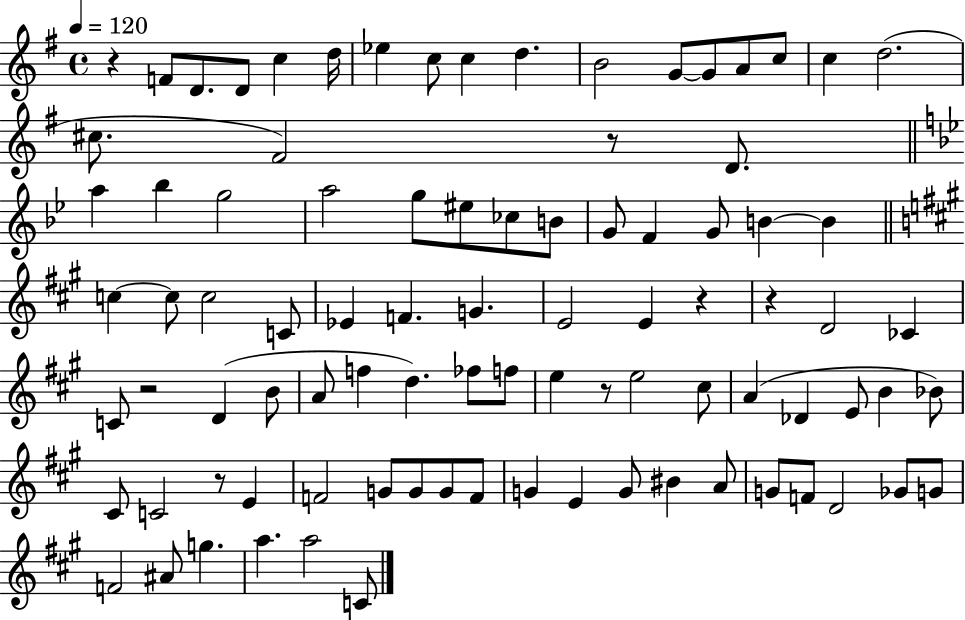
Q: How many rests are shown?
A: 7